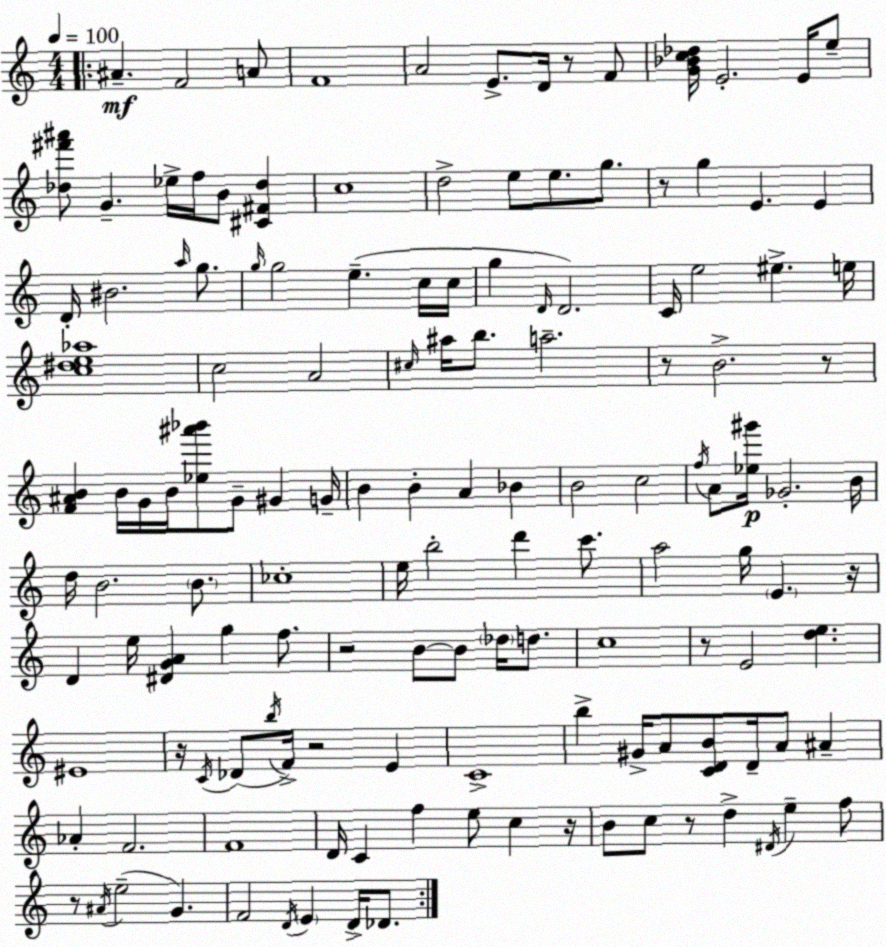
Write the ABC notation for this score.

X:1
T:
M:4/4
L:1/8
Q:1/4=100
K:C
|: !mf!!tenuto!^A3 F4 =A | F8 | A4 !accent!E3/2 D/2 z F | [G_Bc_d]/2 .E6 E/2 !tenuto!e |
[_d^f'^a'] !tenuto!G3 !accent!_e/2 =f/2 B [^C^F_d]2 | c8 | !accent!d4 e e3/2 g3/2 | z g2 E3 E2 |
.D/2 ^B6 {a/2} g3/2 | {g/2} g4 (!tenuto!e3 c/2 c/2 | g2 {D/2} D6) | C/2 e4 !accent!^e3 =e/2 |
[c^de_a]8 | c4 A4 | {^c/2} ^a/2 b3/2 !tenuto!=a6 | z !accent!B6 z |
[F^AB]2 B/2 G/2 B/2 [_e^a'_b'] !tenuto!G ^G2 !tenuto!=G/2 | B2 .B2 A2 _B2 | B4 c4 | {/f/2} A !p![_e^g']/2 ._G6 B/2 |
d/2 B6 B3/2 | ._c8 | e/2 .b4 d'2 c'3/2 | a4 g/2 E3 z/2 |
D2 e/2 [^DGA]2 g2 f3/2 | z4 B- B _d/2 =d3/2 | c8 | z E4 [de]3 |
^E8 | z/2 {/C/2} (_D {/b/2} !accent!F/2) z4 E2 | !accent!C8 | !accent!b2 !accent!^G/2 A [CDB] !tenuto!D/2 A !tenuto!^A2 |
._A2 F6 | F8 | D/2 C2 f2 e c2 z/2 | B c z !accent!d2 {/^D/2} !tenuto!e2 f |
z {/^A/2} (!tenuto!e4 G3) | F4 {/D/2} E2 !accent!D/2 _D3/2 :|